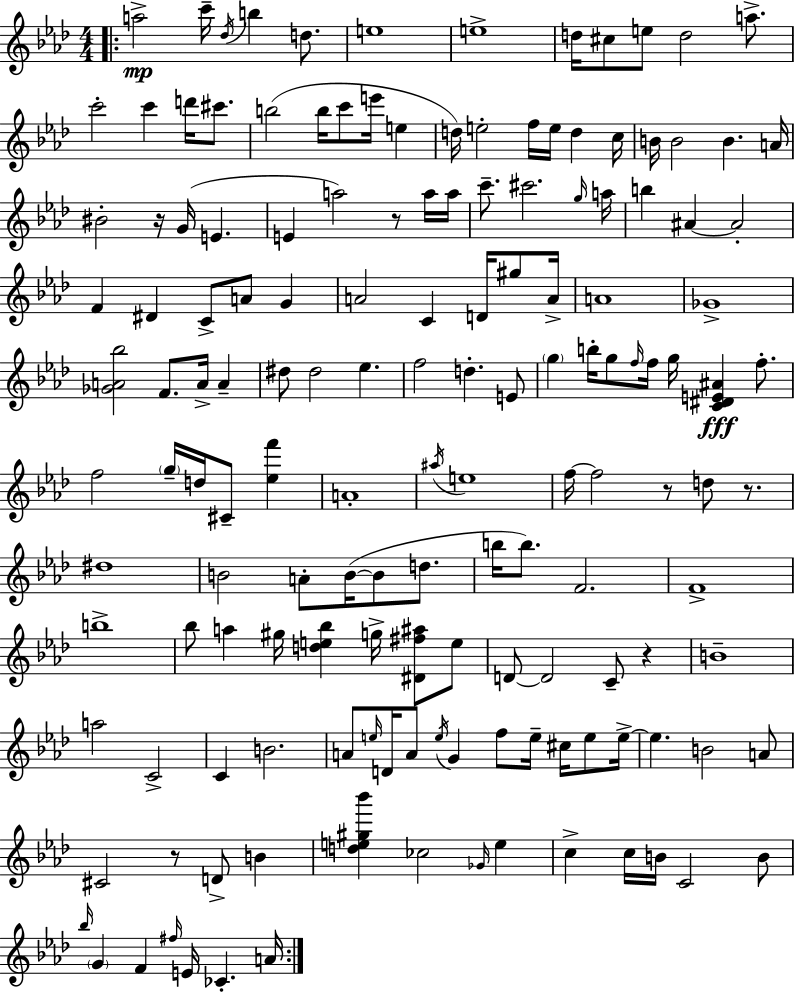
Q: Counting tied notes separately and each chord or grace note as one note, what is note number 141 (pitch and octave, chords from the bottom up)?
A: F4